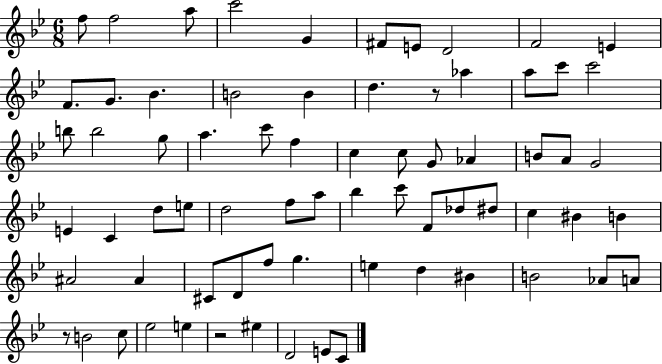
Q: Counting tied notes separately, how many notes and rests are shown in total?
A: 71